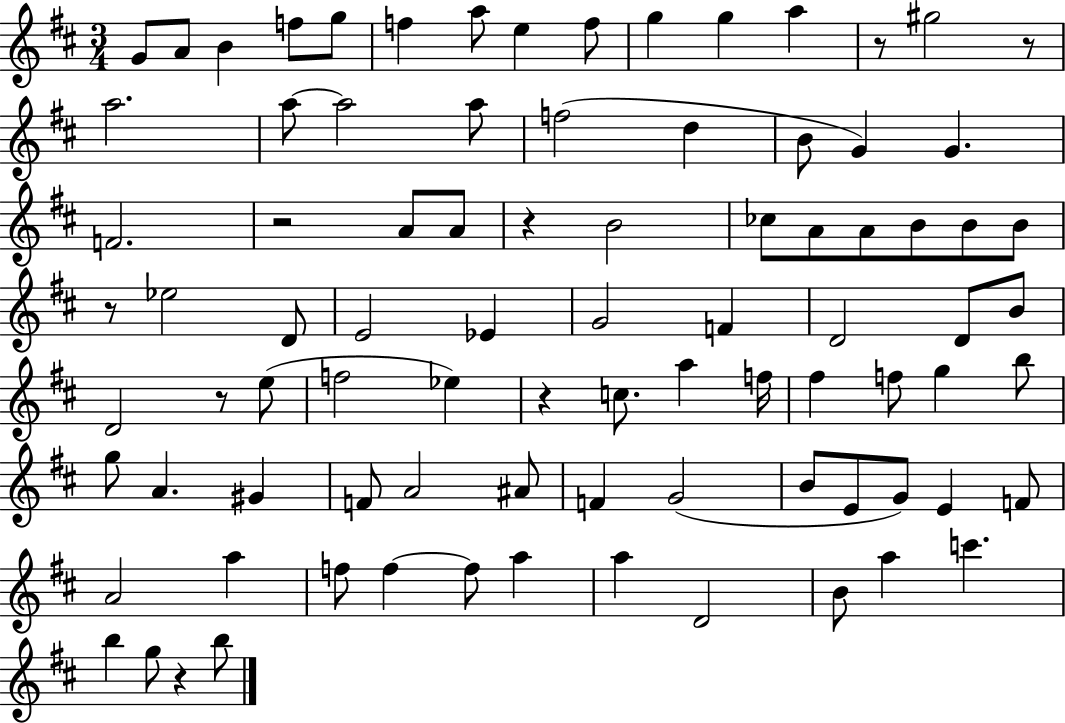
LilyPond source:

{
  \clef treble
  \numericTimeSignature
  \time 3/4
  \key d \major
  g'8 a'8 b'4 f''8 g''8 | f''4 a''8 e''4 f''8 | g''4 g''4 a''4 | r8 gis''2 r8 | \break a''2. | a''8~ a''2 a''8 | f''2( d''4 | b'8 g'4) g'4. | \break f'2. | r2 a'8 a'8 | r4 b'2 | ces''8 a'8 a'8 b'8 b'8 b'8 | \break r8 ees''2 d'8 | e'2 ees'4 | g'2 f'4 | d'2 d'8 b'8 | \break d'2 r8 e''8( | f''2 ees''4) | r4 c''8. a''4 f''16 | fis''4 f''8 g''4 b''8 | \break g''8 a'4. gis'4 | f'8 a'2 ais'8 | f'4 g'2( | b'8 e'8 g'8) e'4 f'8 | \break a'2 a''4 | f''8 f''4~ f''8 a''4 | a''4 d'2 | b'8 a''4 c'''4. | \break b''4 g''8 r4 b''8 | \bar "|."
}